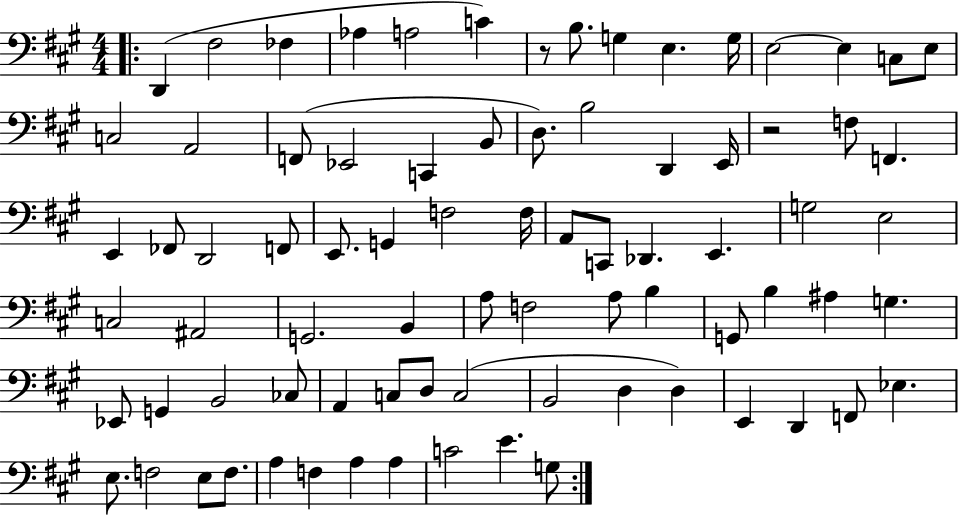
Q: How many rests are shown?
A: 2